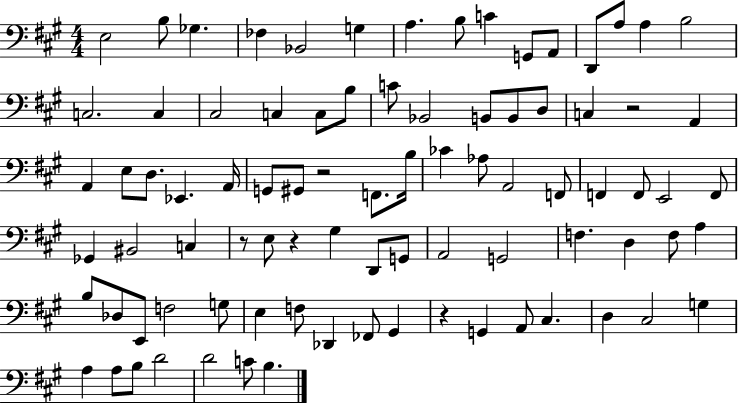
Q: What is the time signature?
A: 4/4